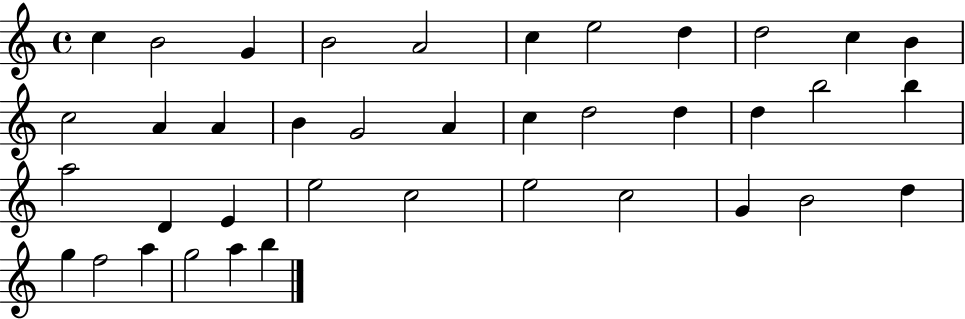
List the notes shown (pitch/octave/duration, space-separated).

C5/q B4/h G4/q B4/h A4/h C5/q E5/h D5/q D5/h C5/q B4/q C5/h A4/q A4/q B4/q G4/h A4/q C5/q D5/h D5/q D5/q B5/h B5/q A5/h D4/q E4/q E5/h C5/h E5/h C5/h G4/q B4/h D5/q G5/q F5/h A5/q G5/h A5/q B5/q